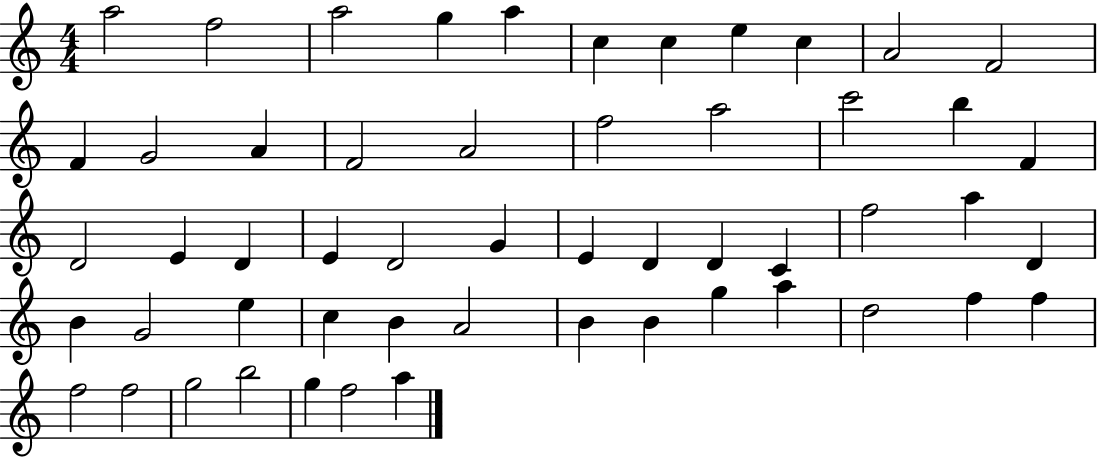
X:1
T:
M:4/4
L:1/8
K:C
a4 f4 | a4 g2 a2 | c2 c2 e2 c2 | A4 F4 |
F2 G4 A2 | F4 A4 | f4 a4 | c'4 b2 F2 |
D4 E2 D2 | E2 D4 G2 | E2 D2 D2 C2 | f4 a2 D2 |
B2 G4 e2 | c2 B2 A4 | B2 B2 g2 a2 | d4 f2 f2 |
f4 f4 | g4 b4 | g2 f4 a2 |]